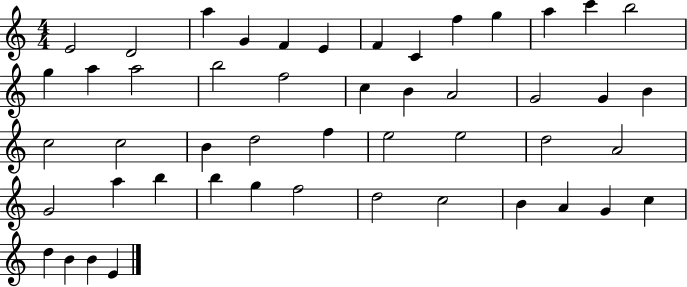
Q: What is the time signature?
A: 4/4